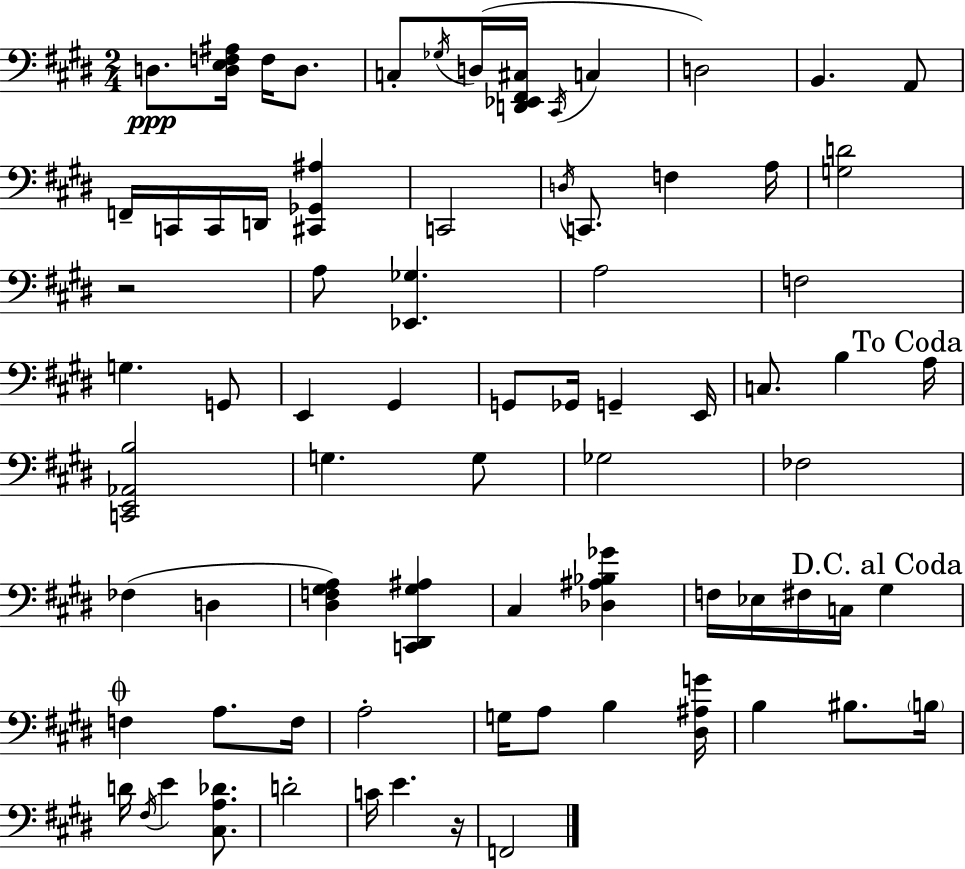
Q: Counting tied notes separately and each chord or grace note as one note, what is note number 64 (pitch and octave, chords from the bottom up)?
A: B3